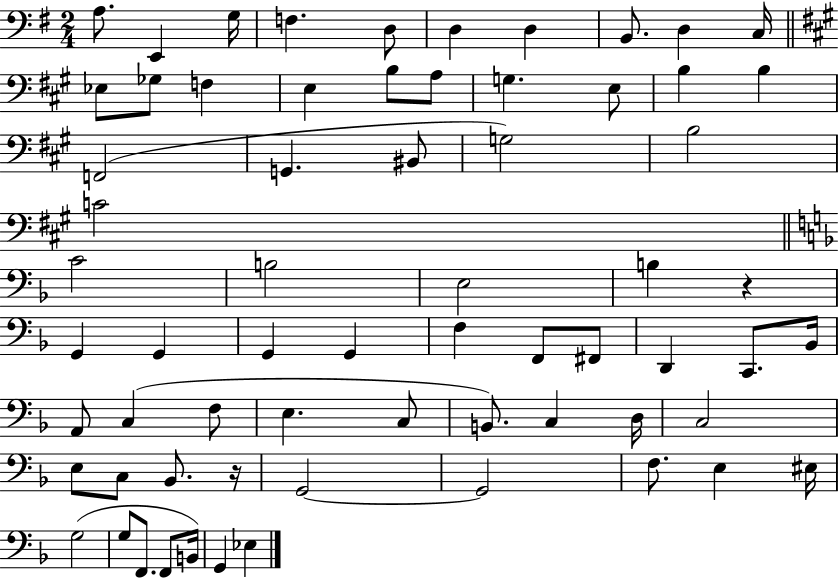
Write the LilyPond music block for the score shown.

{
  \clef bass
  \numericTimeSignature
  \time 2/4
  \key g \major
  a8. e,4 g16 | f4. d8 | d4 d4 | b,8. d4 c16 | \break \bar "||" \break \key a \major ees8 ges8 f4 | e4 b8 a8 | g4. e8 | b4 b4 | \break f,2( | g,4. bis,8 | g2) | b2 | \break c'2 | \bar "||" \break \key f \major c'2 | b2 | e2 | b4 r4 | \break g,4 g,4 | g,4 g,4 | f4 f,8 fis,8 | d,4 c,8. bes,16 | \break a,8 c4( f8 | e4. c8 | b,8.) c4 d16 | c2 | \break e8 c8 bes,8. r16 | g,2~ | g,2 | f8. e4 eis16 | \break g2( | g8 f,8. f,8 b,16) | g,4 ees4 | \bar "|."
}